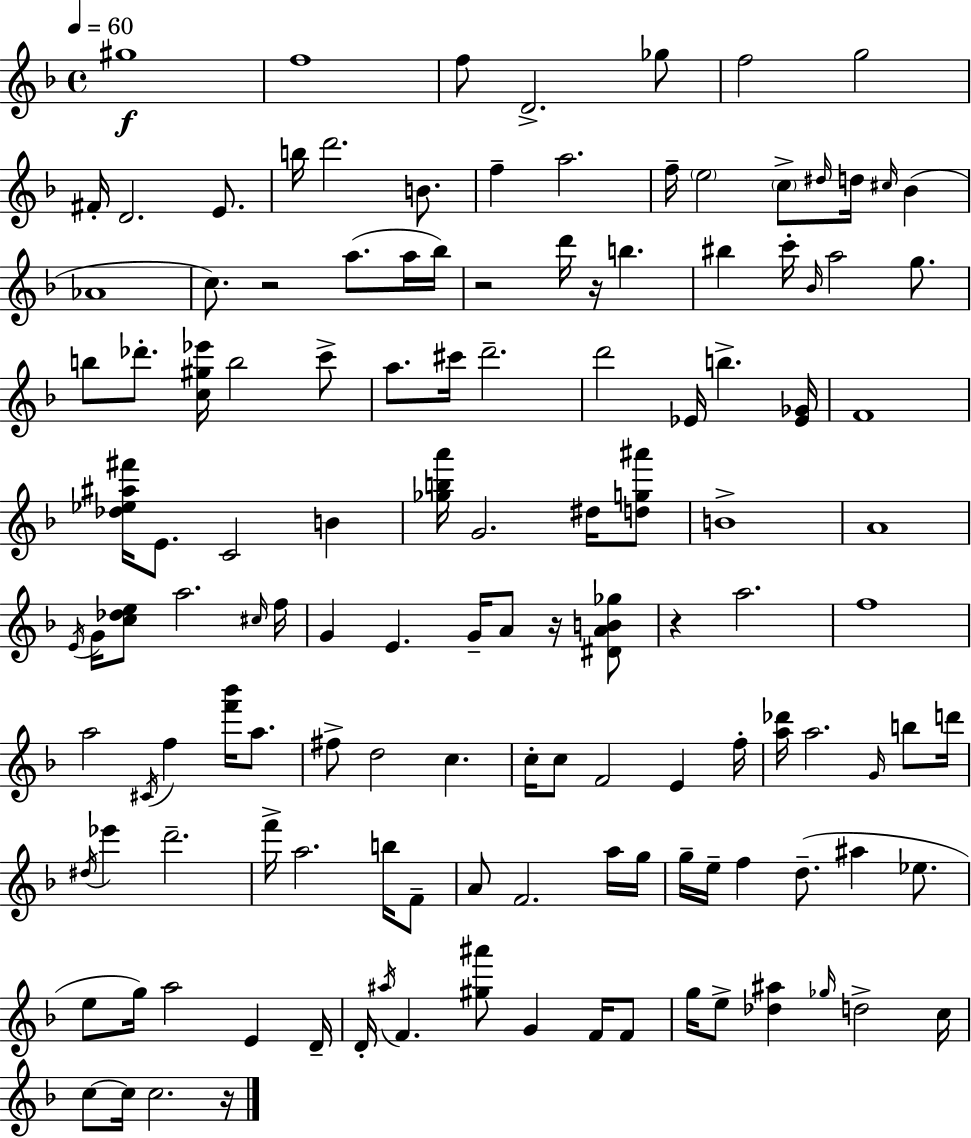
{
  \clef treble
  \time 4/4
  \defaultTimeSignature
  \key f \major
  \tempo 4 = 60
  gis''1\f | f''1 | f''8 d'2.-> ges''8 | f''2 g''2 | \break fis'16-. d'2. e'8. | b''16 d'''2. b'8. | f''4-- a''2. | f''16-- \parenthesize e''2 \parenthesize c''8-> \grace { dis''16 } d''16 \grace { cis''16 }( bes'4 | \break aes'1 | c''8.) r2 a''8.( a''16 bes''16) | r2 d'''16 r16 b''4. | bis''4 c'''16-. \grace { bes'16 } a''2 g''8. | \break b''8 des'''8.-. <c'' gis'' ees'''>16 b''2 c'''8-> | a''8. cis'''16 d'''2.-- | d'''2 ees'16 b''4.-> <ees' ges'>16 | f'1 | \break <des'' ees'' ais'' fis'''>16 e'8. c'2 b'4 | <ges'' b'' a'''>16 g'2. dis''16 <d'' g'' ais'''>8 | b'1-> | a'1 | \break \acciaccatura { e'16 } g'16 <c'' des'' e''>8 a''2. \grace { cis''16 } f''16 | g'4 e'4. g'16-- a'8 r16 <dis' a' b' ges''>8 | r4 a''2. | f''1 | \break a''2 \acciaccatura { cis'16 } f''4 <f''' bes'''>16 a''8. | fis''8-> d''2 c''4. | c''16-. c''8 f'2 e'4 f''16-. | <a'' des'''>16 a''2. \grace { g'16 } b''8 d'''16 | \break \acciaccatura { dis''16 } ees'''4 d'''2.-- | f'''16-> a''2. b''16 f'8-- | a'8 f'2. a''16 g''16 | g''16-- e''16-- f''4 d''8.--( ais''4 ees''8. | \break e''8 g''16) a''2 e'4 d'16-- | d'16-. \acciaccatura { ais''16 } f'4. <gis'' ais'''>8 g'4 f'16 f'8 | g''16 e''8-> <des'' ais''>4 \grace { ges''16 } d''2-> c''16 | c''8~ c''16 c''2. r16 | \break \bar "|."
}